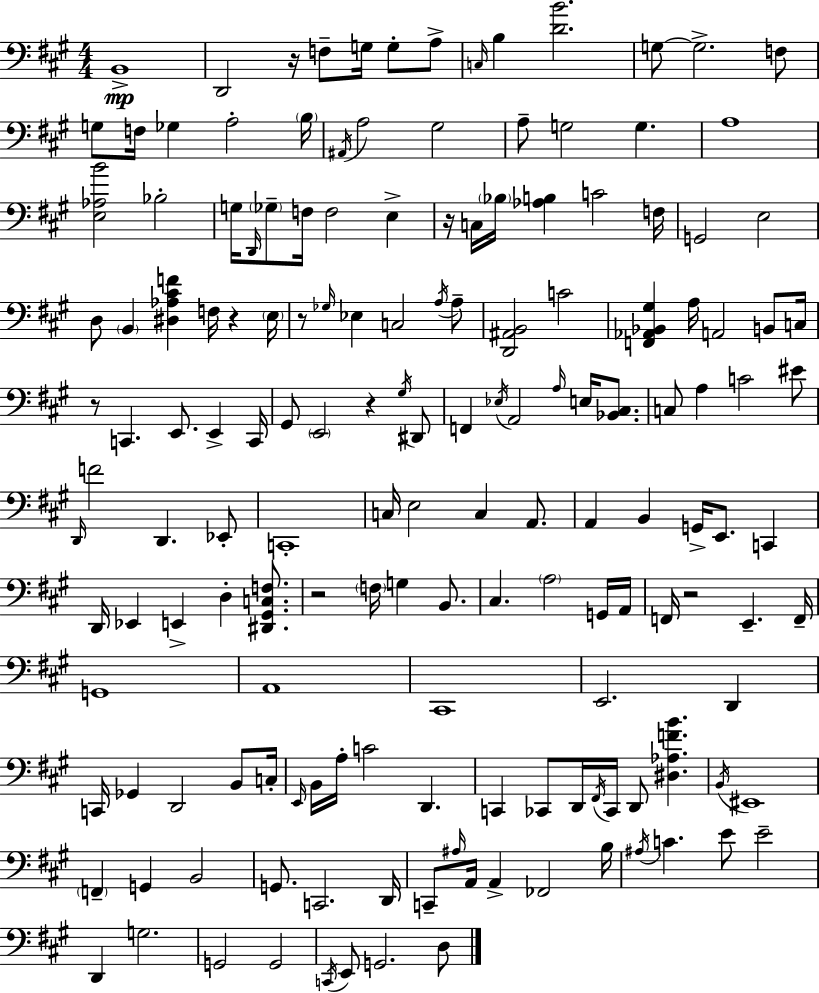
X:1
T:
M:4/4
L:1/8
K:A clef=bass
!mp!!accent!B,,8 | D,,4 z/2 !tenuto!=F, =G,/2 .=G, !accent!A, | {=C,/2} B,2 [DB]6 | =G,- !accent!=G,6 =F, |
=G, =F,/2 _G,2 .A,4 B,/2 | {/^A,,/2} =A,4 G,4 | !tenuto!A, =G,4 =G,3 | A,8 |
[E,_A,B]4 ._B,4 | =G,/2 {D,,/2} !tenuto!_G, =F,/2 =F,4 !accent!E,2 | z/2 =C,/2 _B,/2 [_A,=B,]2 =C4 =F,/2 | =G,,4 E,4 |
D, B,,2 [^D,_A,C=F]2 =F,/2 z2 E,/2 | z {_G,/2} _E,2 =C,4 {/A,/2} !tenuto!A, | [D,,^A,,B,,]4 =C4 | [=F,,_A,,_B,,G,]2 =A,/2 =A,,4 =B,, =C,/2 |
z =C,,3 E,,3/2 !accent!E,,2 =C,,/2 | G,, E,,4 z2 {/G,/2} ^D,, | =F,,2 {/_E,/2} A,,4 {A,/2} =E,/2 [_B,,C,]3/2 | =C, A,2 =C4 ^E |
{D,,/2} =F4 D,,3 ._E,, | .=C,,8 | =C,/2 E,4 =C,2 A,,3/2 | A,,2 B,,2 !accent!=G,,/2 E,,3/2 =C,,2 |
D,,/2 _E,,2 !accent!=E,,2 .D,2 [^D,,G,,=C,=F,]3/2 | z4 =F,/2 =G,2 B,,3/2 | C,3 A,4 =G,,/2 A,,/2 | =F,,/2 z4 !tenuto!E,,3 !tenuto!=F,,/2 |
=G,,8 | A,,8 | C,,8 | E,,6 D,,2 |
=C,,/2 _G,,2 D,,4 B,, .=C,/2 | {E,,/2} B,,/2 .A,/2 =C4 D,,3 | =C,,2 _C,, D,,/2 {/F,,/2} _C,,/2 D,, [^D,_A,=FB]3 | {/B,,/2} ^E,,8 |
!tenuto!=F,,2 =G,,2 B,,4 | =G,,3/2 =C,,6 D,,/2 | !tenuto!=C,, {^A,/2} =A,,/2 !accent!=A,,2 _F,,4 B,/2 | {/^A,/2} =C3 E !tenuto!E4 |
D,,2 =G,6 | =G,,4 =G,,4 | {/=C,,/2} E,, =G,,6 D, |]